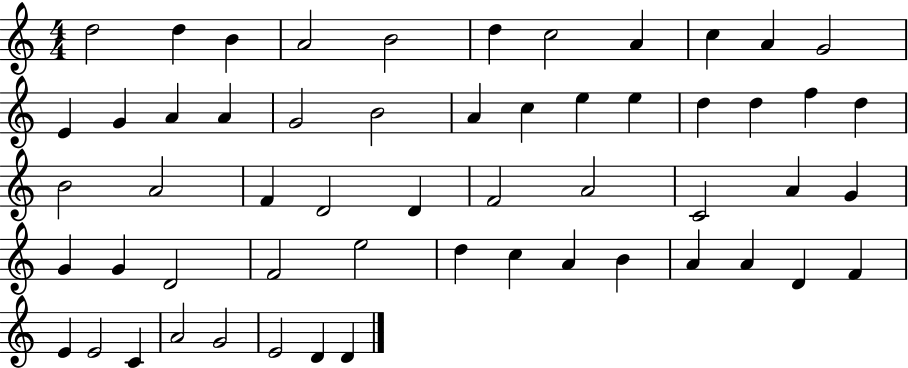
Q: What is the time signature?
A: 4/4